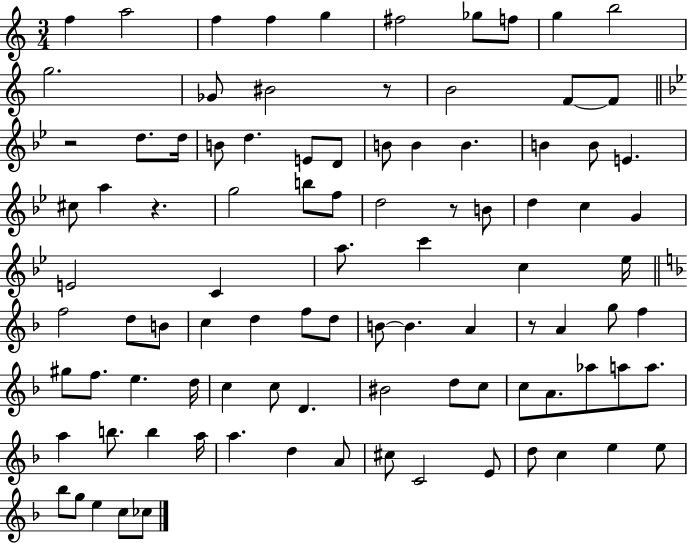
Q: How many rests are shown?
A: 5